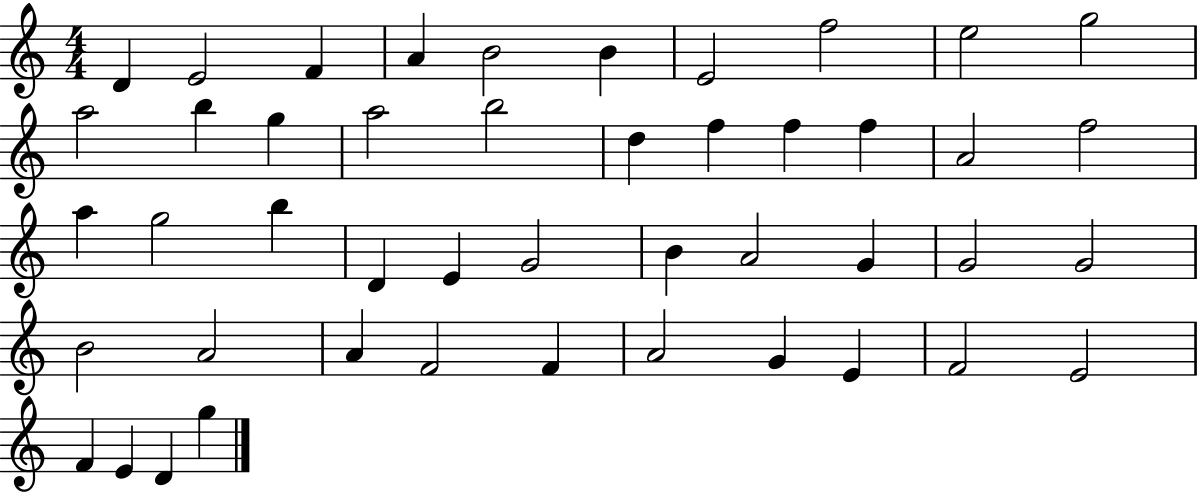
{
  \clef treble
  \numericTimeSignature
  \time 4/4
  \key c \major
  d'4 e'2 f'4 | a'4 b'2 b'4 | e'2 f''2 | e''2 g''2 | \break a''2 b''4 g''4 | a''2 b''2 | d''4 f''4 f''4 f''4 | a'2 f''2 | \break a''4 g''2 b''4 | d'4 e'4 g'2 | b'4 a'2 g'4 | g'2 g'2 | \break b'2 a'2 | a'4 f'2 f'4 | a'2 g'4 e'4 | f'2 e'2 | \break f'4 e'4 d'4 g''4 | \bar "|."
}